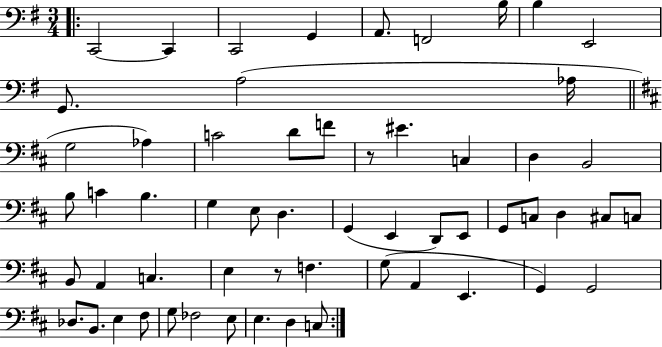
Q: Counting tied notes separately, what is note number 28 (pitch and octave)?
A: G2